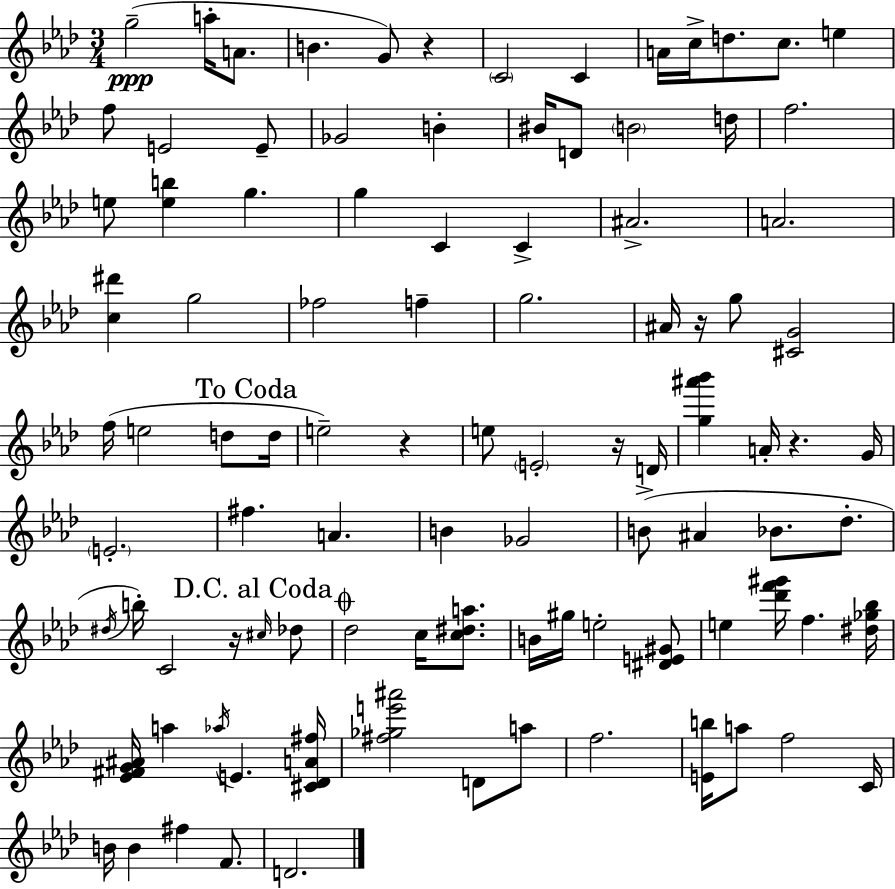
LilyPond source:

{
  \clef treble
  \numericTimeSignature
  \time 3/4
  \key f \minor
  g''2--(\ppp a''16-. a'8. | b'4. g'8) r4 | \parenthesize c'2 c'4 | a'16 c''16-> d''8. c''8. e''4 | \break f''8 e'2 e'8-- | ges'2 b'4-. | bis'16 d'8 \parenthesize b'2 d''16 | f''2. | \break e''8 <e'' b''>4 g''4. | g''4 c'4 c'4-> | ais'2.-> | a'2. | \break <c'' dis'''>4 g''2 | fes''2 f''4-- | g''2. | ais'16 r16 g''8 <cis' g'>2 | \break f''16( e''2 d''8 d''16 | \once \override Score.RehearsalMark.break-visibility = #begin-of-line-invisible \once \override Score.RehearsalMark.self-alignment-X = #RIGHT \mark "To Coda" e''2--) r4 | e''8 \parenthesize e'2-. r16 d'16 | <g'' ais''' bes'''>4 a'16-. r4. g'16 | \break \parenthesize e'2.-. | fis''4. a'4. | b'4 ges'2 | b'8->( ais'4 bes'8. des''8.-. | \break \acciaccatura { dis''16 }) b''16-. c'2 r16 \grace { cis''16 } des''8 | \once \override Score.RehearsalMark.break-visibility = #begin-of-line-invisible \once \override Score.RehearsalMark.self-alignment-X = #RIGHT \mark "D.C. al Coda" <>^\markup { \musicglyph "scripts.coda" } des''2 c''16 <c'' dis'' a''>8. | b'16 gis''16 e''2-. <dis' e' gis'>8 | e''4 <des''' f''' gis'''>16 f''4. <dis'' ges'' bes''>16 | \break <ees' fis' g' ais'>16 a''4 \acciaccatura { aes''16 } e'4. <cis' des' a' fis''>16 | <fis'' ges'' e''' ais'''>2 d'8 a''8 | f''2. | <e' b''>16 a''8 f''2 c'16 | \break b'16 b'4 fis''4 f'8. | d'2. | \bar "|."
}